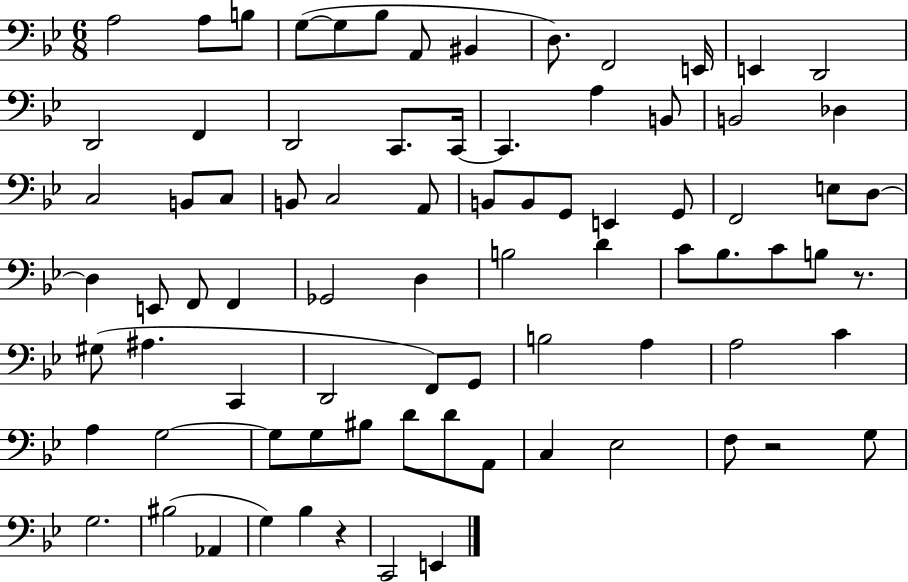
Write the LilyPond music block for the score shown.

{
  \clef bass
  \numericTimeSignature
  \time 6/8
  \key bes \major
  a2 a8 b8 | g8~( g8 bes8 a,8 bis,4 | d8.) f,2 e,16 | e,4 d,2 | \break d,2 f,4 | d,2 c,8. c,16~ | c,4. a4 b,8 | b,2 des4 | \break c2 b,8 c8 | b,8 c2 a,8 | b,8 b,8 g,8 e,4 g,8 | f,2 e8 d8~ | \break d4 e,8 f,8 f,4 | ges,2 d4 | b2 d'4 | c'8 bes8. c'8 b8 r8. | \break gis8( ais4. c,4 | d,2 f,8) g,8 | b2 a4 | a2 c'4 | \break a4 g2~ | g8 g8 bis8 d'8 d'8 a,8 | c4 ees2 | f8 r2 g8 | \break g2. | bis2( aes,4 | g4) bes4 r4 | c,2 e,4 | \break \bar "|."
}